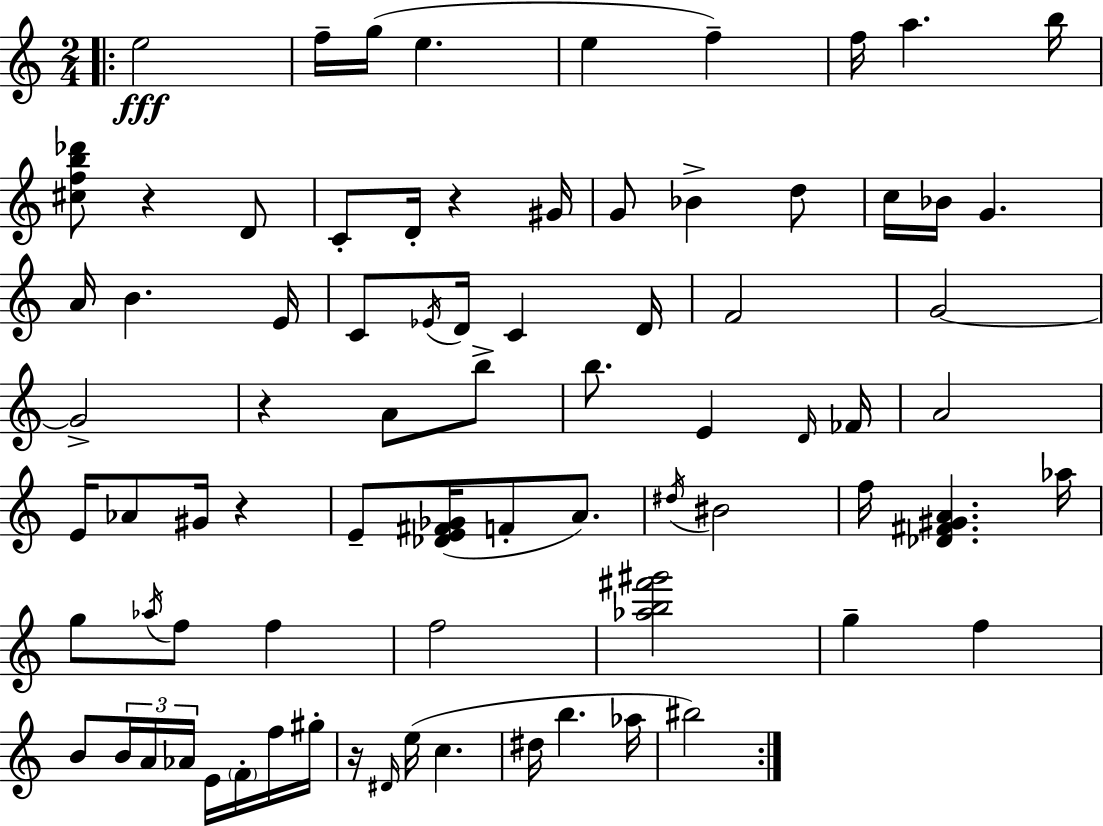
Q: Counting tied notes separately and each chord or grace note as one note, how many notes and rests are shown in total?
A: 78